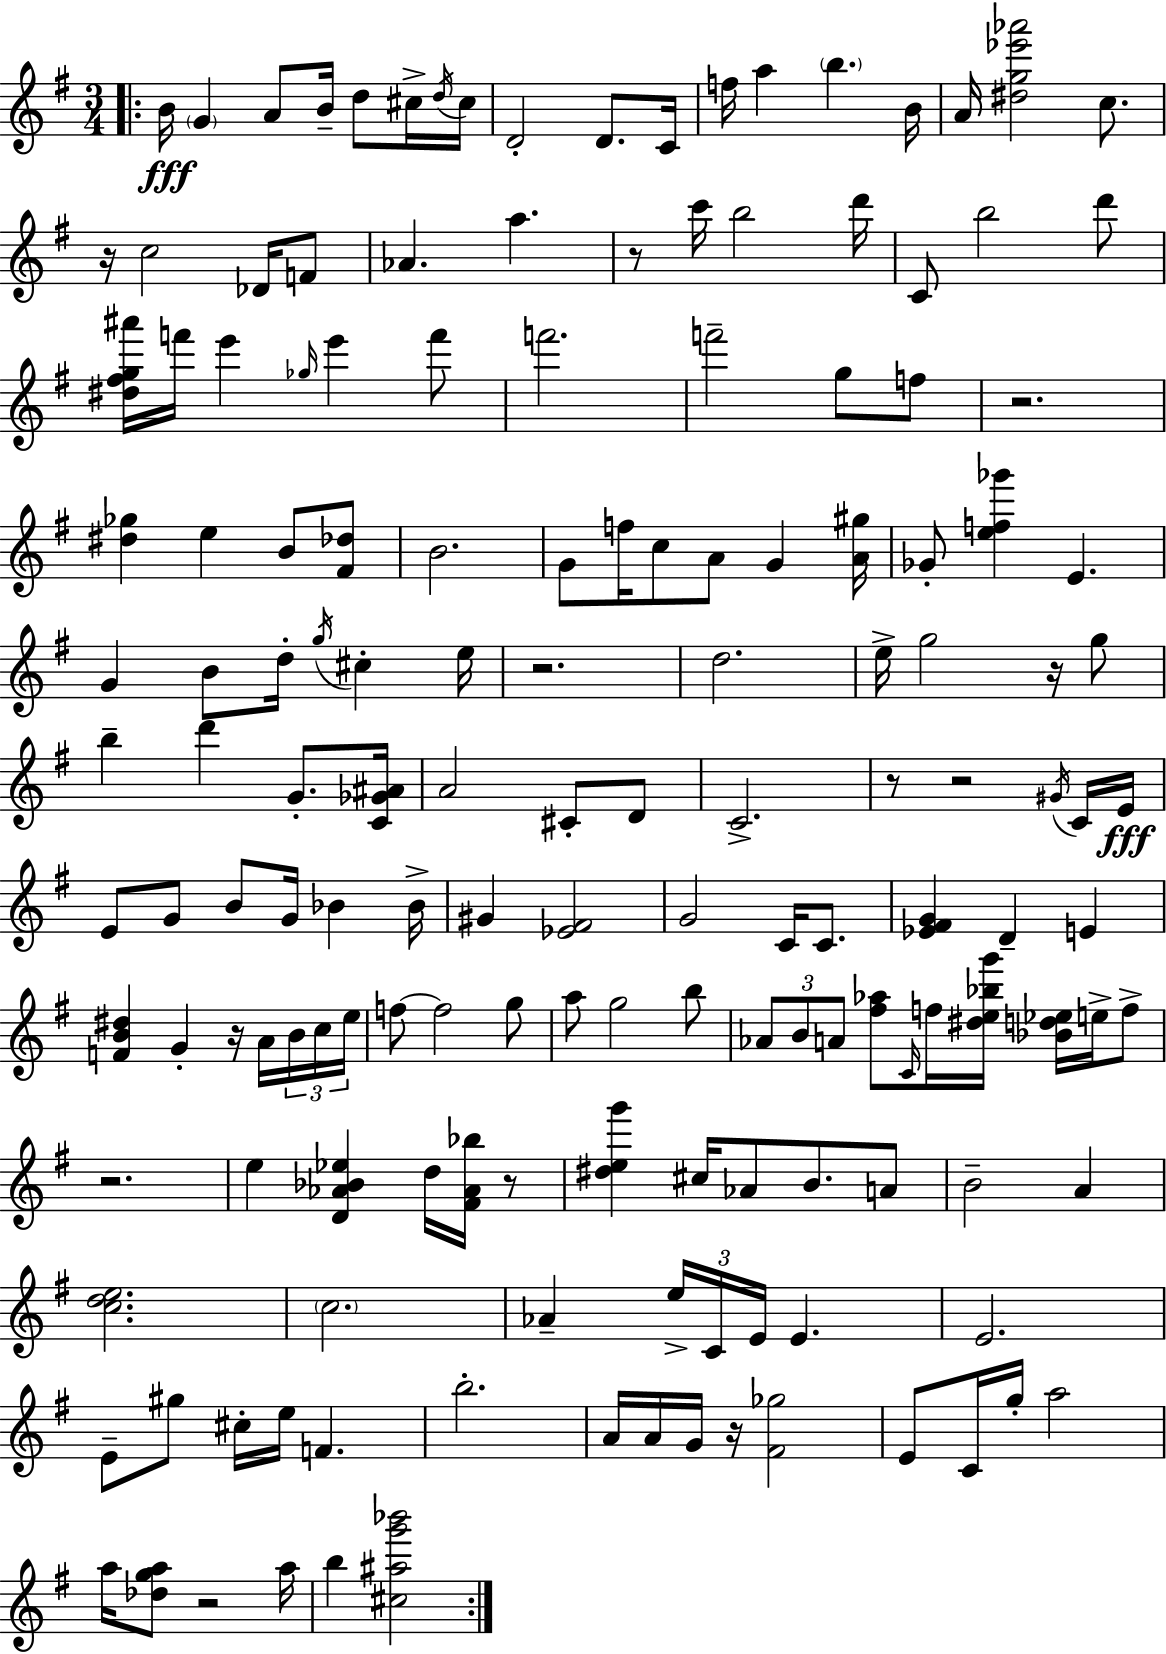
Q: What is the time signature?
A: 3/4